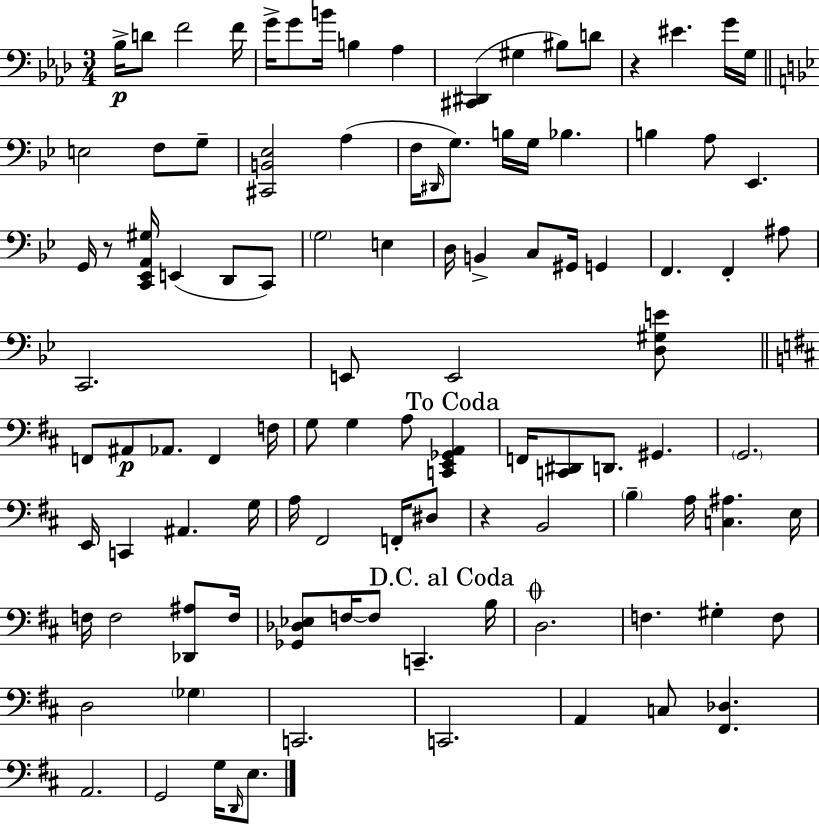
Bb3/s D4/e F4/h F4/s G4/s G4/e B4/s B3/q Ab3/q [C#2,D#2]/q G#3/q B#3/e D4/e R/q E#4/q. G4/s G3/s E3/h F3/e G3/e [C#2,B2,Eb3]/h A3/q F3/s {D#2/s} G3/e. B3/s G3/s Bb3/q. B3/q A3/e Eb2/q. G2/s R/e [C2,Eb2,A2,G#3]/s E2/q D2/e C2/e G3/h E3/q D3/s B2/q C3/e G#2/s G2/q F2/q. F2/q A#3/e C2/h. E2/e E2/h [D3,G#3,E4]/e F2/e A#2/e Ab2/e. F2/q F3/s G3/e G3/q A3/e [C2,E2,Gb2,A2]/q F2/s [C2,D#2]/e D2/e. G#2/q. G2/h. E2/s C2/q A#2/q. G3/s A3/s F#2/h F2/s D#3/e R/q B2/h B3/q A3/s [C3,A#3]/q. E3/s F3/s F3/h [Db2,A#3]/e F3/s [Gb2,Db3,Eb3]/e F3/s F3/e C2/q. B3/s D3/h. F3/q. G#3/q F3/e D3/h Gb3/q C2/h. C2/h. A2/q C3/e [F#2,Db3]/q. A2/h. G2/h G3/s {D2/s} E3/e.